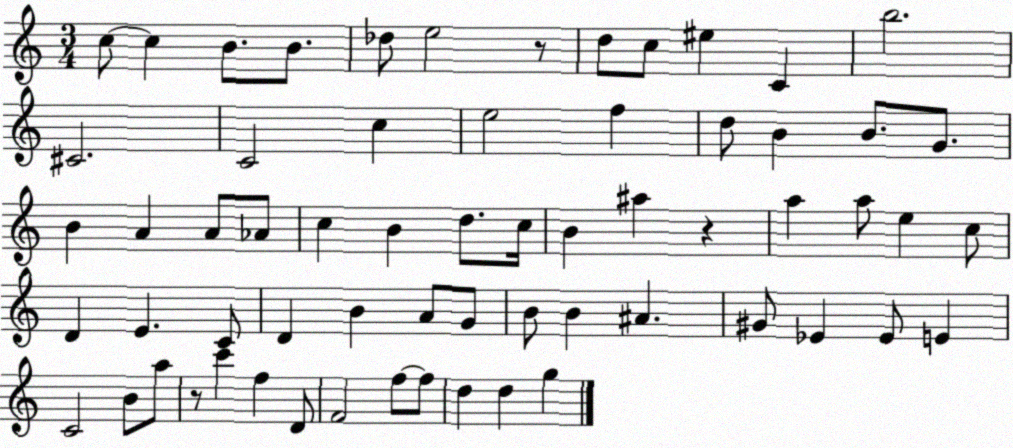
X:1
T:
M:3/4
L:1/8
K:C
c- c2 B3/2 B3/2 | _d e4 z | d c ^e2 C2 | b6 |
^C6 | C4 c2 | e4 f2 | d B2 B3/2 G3/2 |
B2 A2 A _A | c2 B2 d3/2 c/2 | B2 ^a2 z2 | a2 a e2 c |
D2 E3 C | D2 B2 A G | B B2 ^A3 | ^G _E2 _E =E2 |
C4 B a | z c'2 f2 D | F4 f- f | d2 d2 g2 |]